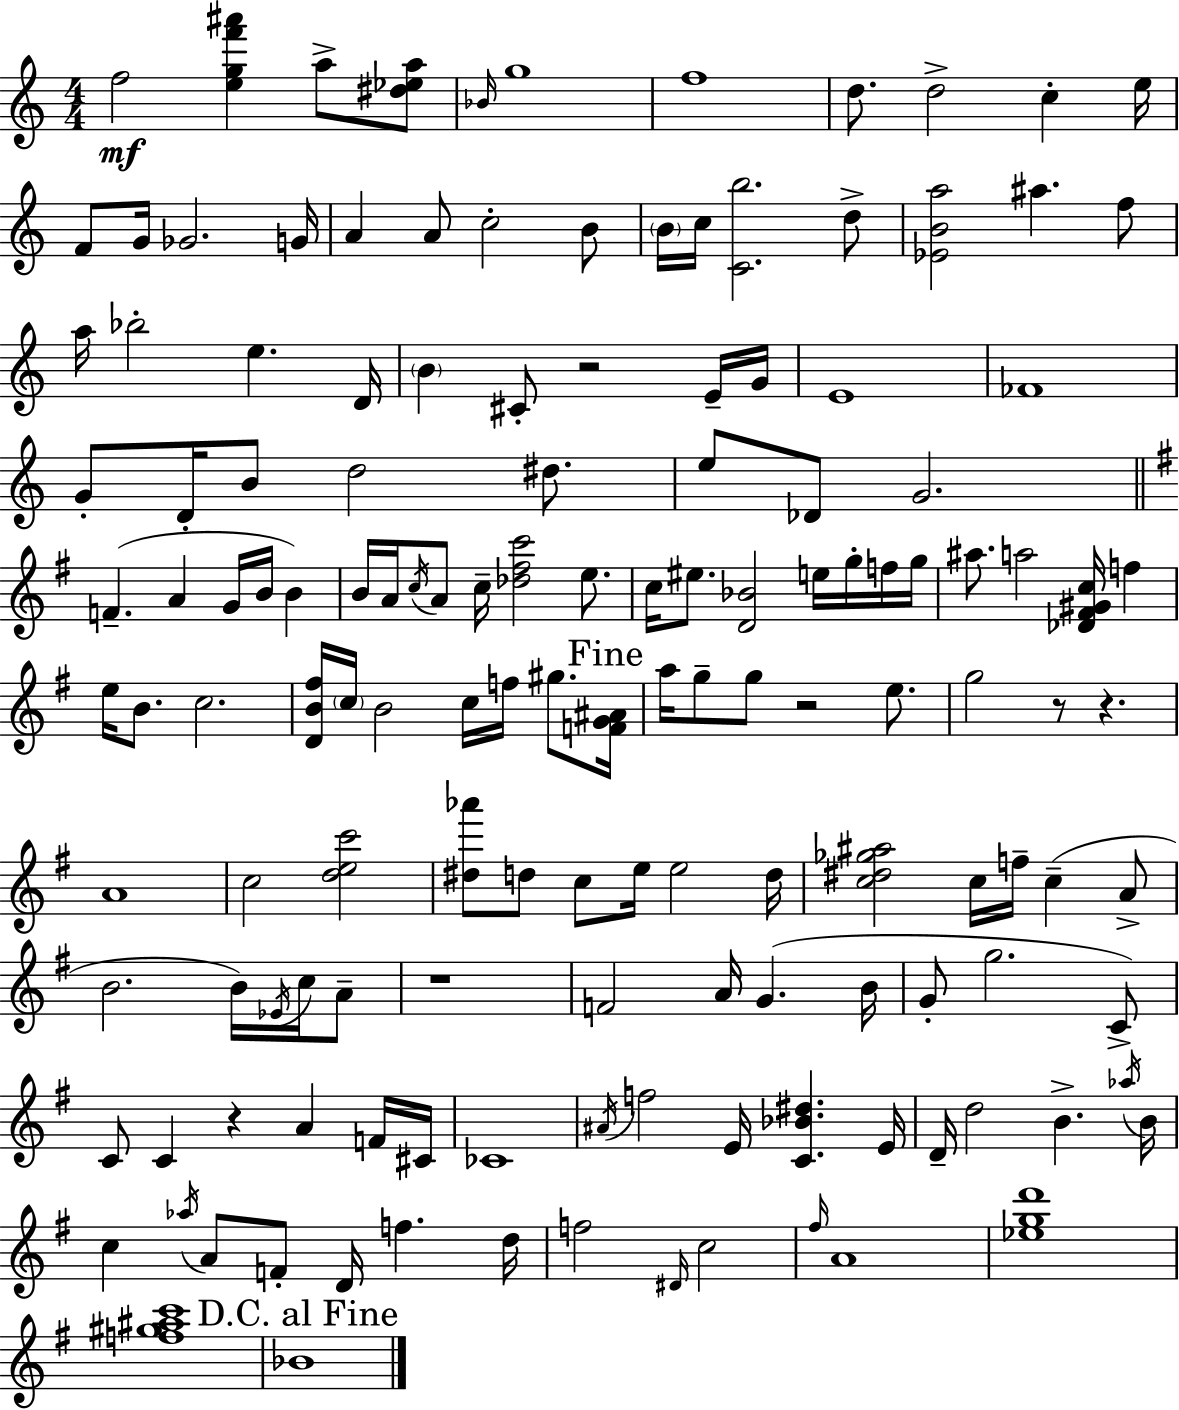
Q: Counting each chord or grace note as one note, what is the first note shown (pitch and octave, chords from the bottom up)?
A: F5